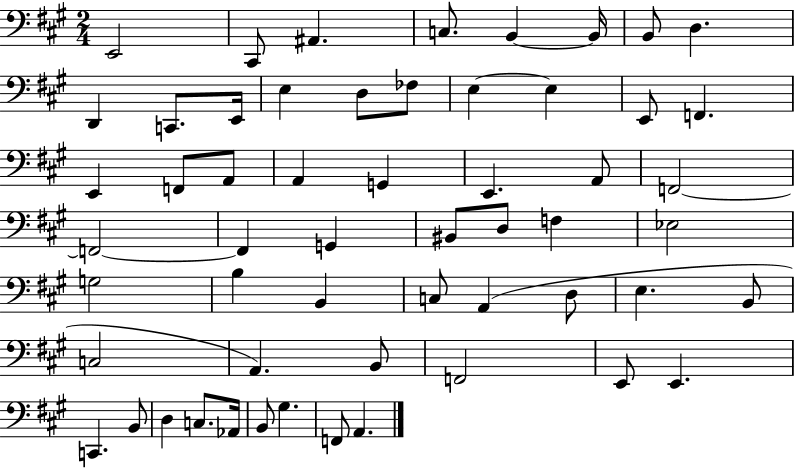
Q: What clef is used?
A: bass